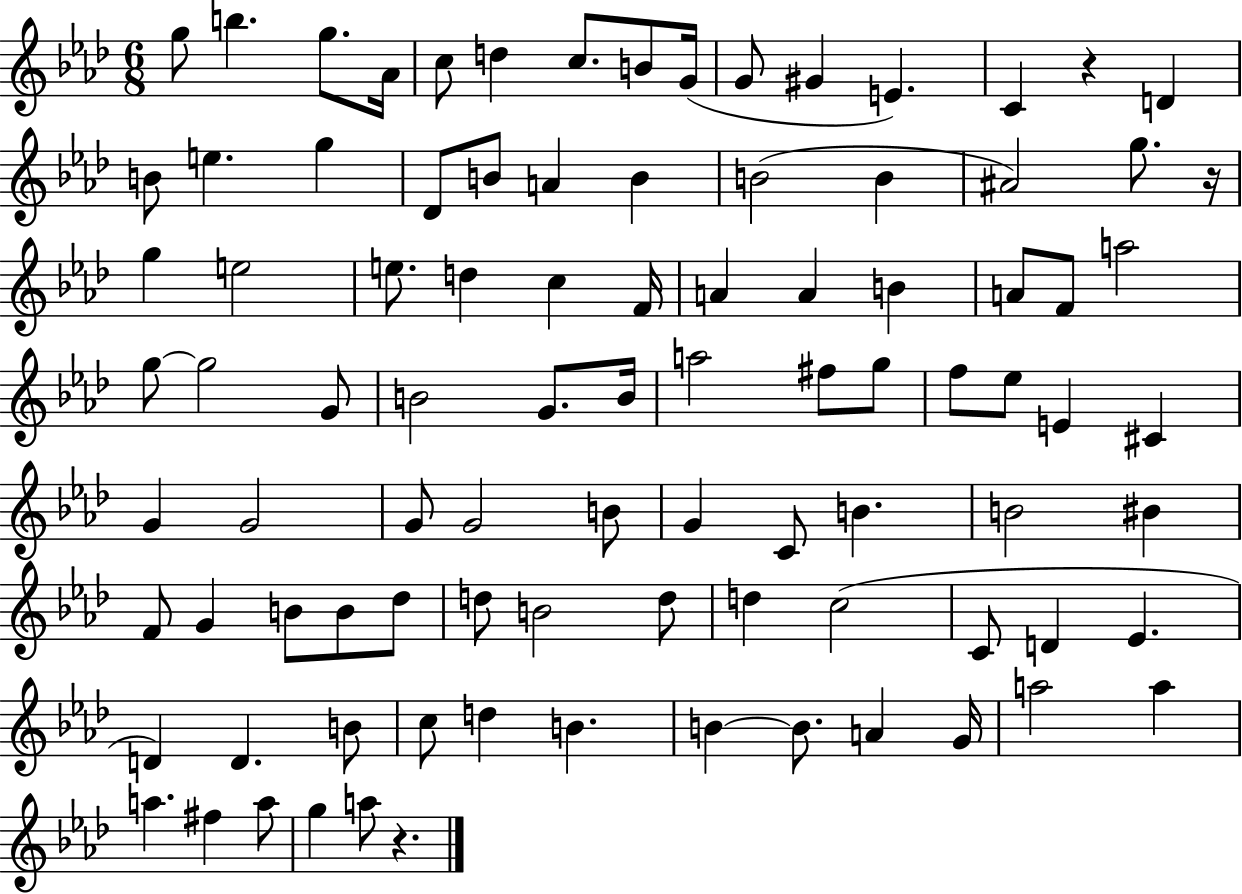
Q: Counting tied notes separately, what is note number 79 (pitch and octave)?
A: B4